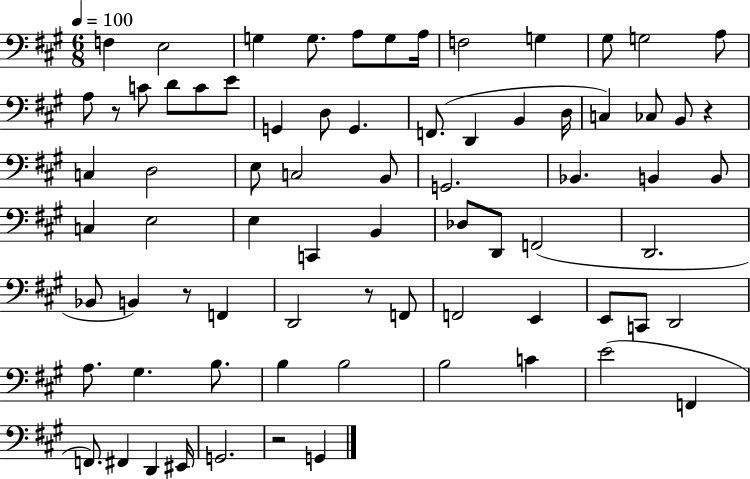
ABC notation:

X:1
T:
M:6/8
L:1/8
Q:1/4=100
K:A clef=bass
=F,2 E,4 | =G,2 =G,3/2 A, =G, A,/2 | =F,4 =G,2 | G, =G,4 A, |
A, z =C D =C E | =G,,2 D, =G,,3 | (=F,,3/2 D,,2 B,,2 D,/2 | =C,2) _C, B,, z2 |
=C,2 D,4 | E, =C,4 B,, | =G,,6 | _B,,3 =B,,2 =B,, |
=C,2 E,4 | E,2 =C,,2 B,,2 | _D, =D,, (=F,,4 | D,,6 |
_B,, =B,,2) z =F,,2 | D,,4 z =F,, | =F,,4 E,,2 | E,, =C,, D,,4 |
A,3/2 G,3 B,3/2 | B,2 B,4 | B,4 =C2 | (E4 =F,,2 |
=F,,3/2) ^F,,2 D,,2 ^E,,/2 | =G,,6 | z4 =G,,2 |]